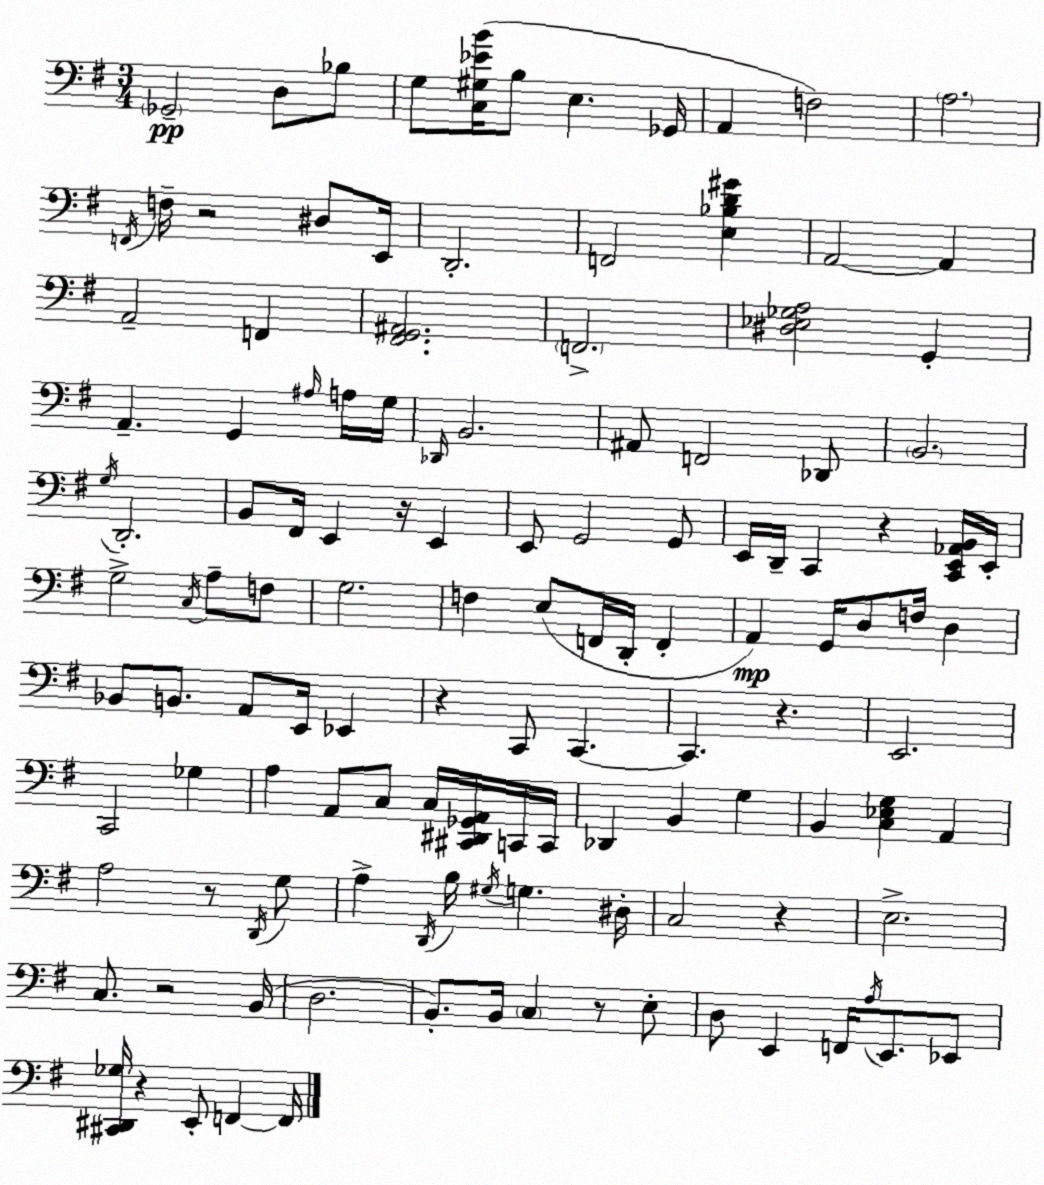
X:1
T:
M:3/4
L:1/8
K:G clef=bass
!pp!!tenuto!_G,,4 D, _B, | G, ([C,^G,_EB]/2 B, =E,3 _G,,/2 | A,,2 =F,4) | A,6 |
{/=F,,/2} !tenuto!=F,/2 z4 ^D, E,,/2 | .D,,6 | =F,,4 [E,_B,D^G]2 | A,,4- A,,2 |
!tenuto!A,,4 =F,,2 | [F,,G,,^A,,]6 | !accent!=F,,6 | [^D,_E,_G,A,]4 .=G,,2 |
!tenuto!A,,3 G,,2 {^A,/2} =A,/2 G,/2 | {_D,,/2} B,,6 | ^A,, =F,,4 _D,, | B,,6 |
{/G,/2} .D,,6 | B,, F,,/2 E,,2 z/2 E,,2 | E,, G,,4 G,, | E,,/2 !tenuto!D,,/2 C,,2 z2 [C,,E,,_A,,B,,]/2 .E,,/2 |
!accent!G,4 {/C,/2} !tenuto!A, =F, | G,6 | =F,2 (E, =F,,/2 .D,,/2 .=F,,2 | !mp!A,,2) G,,/2 D, =F,/2 D,2 |
_B,, =B,,3/2 A,, E,,/2 _E,,2 | z2 C,, C,,3- | C,,3 z3 | E,,6 |
C,,4 _G,2 | A,2 A,, C, C,/2 [^C,,^D,,_G,,A,,]/2 =C,,/2 =C,,/2 | _D,,2 B,,2 G,2 | B,,2 [C,_E,G,]2 A,,2 |
A,4 z {/D,,/2} G, | !accent!A,2 {/D,,/2} B,/2 {/^G,/2} =G,3 .^D,/2 | C,4 z2 | !accent!E,6 |
C,3/2 z4 (B,,/2 | D,6 | .B,,3/2) B,,/2 C,2 z .E, | D, E,,2 =F,,/2 {/A,/2} E,,3/2 _E,, |
[^C,,^D,,_G,]/2 z2 .E,, =F,,2- =F,,/2 |]